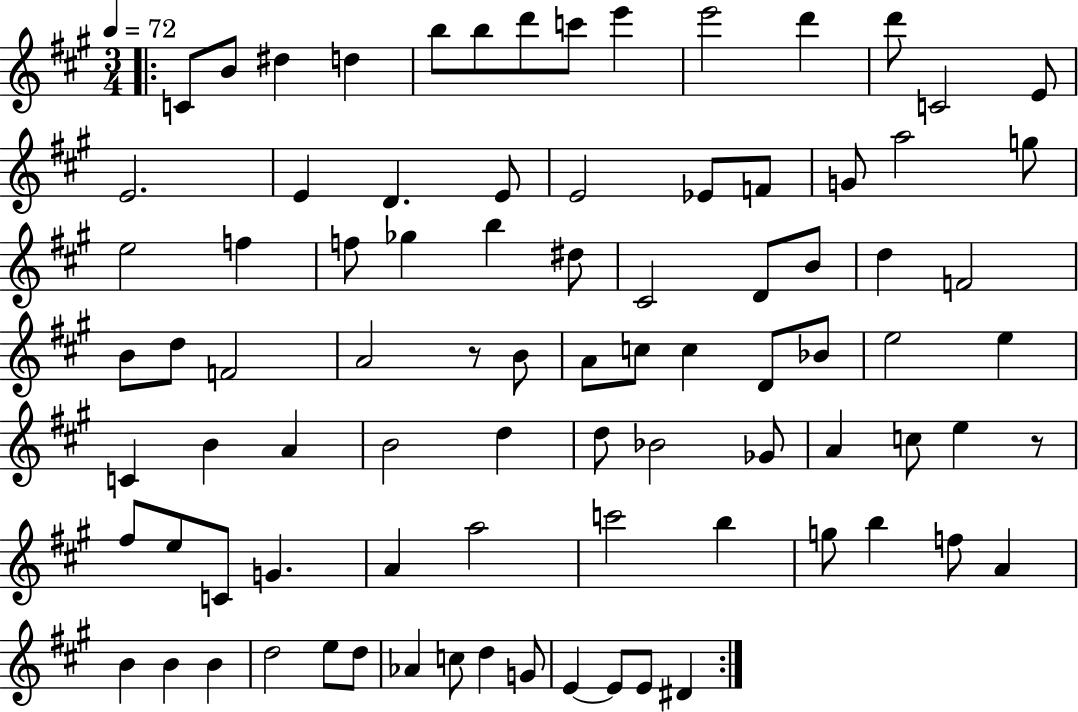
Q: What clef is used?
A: treble